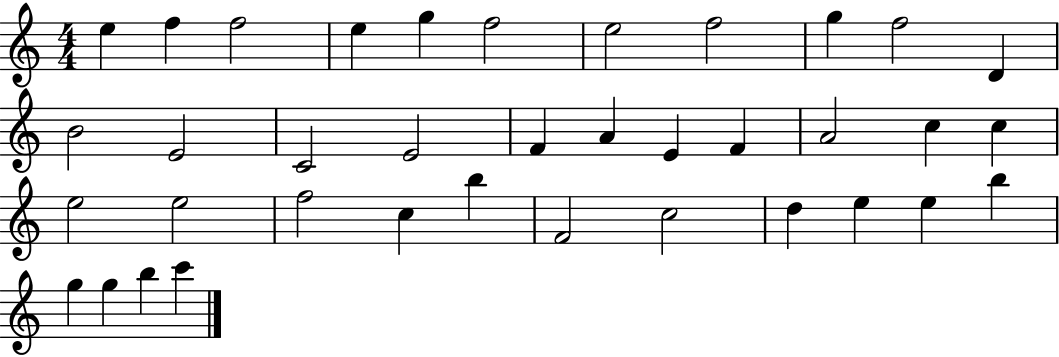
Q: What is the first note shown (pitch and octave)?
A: E5